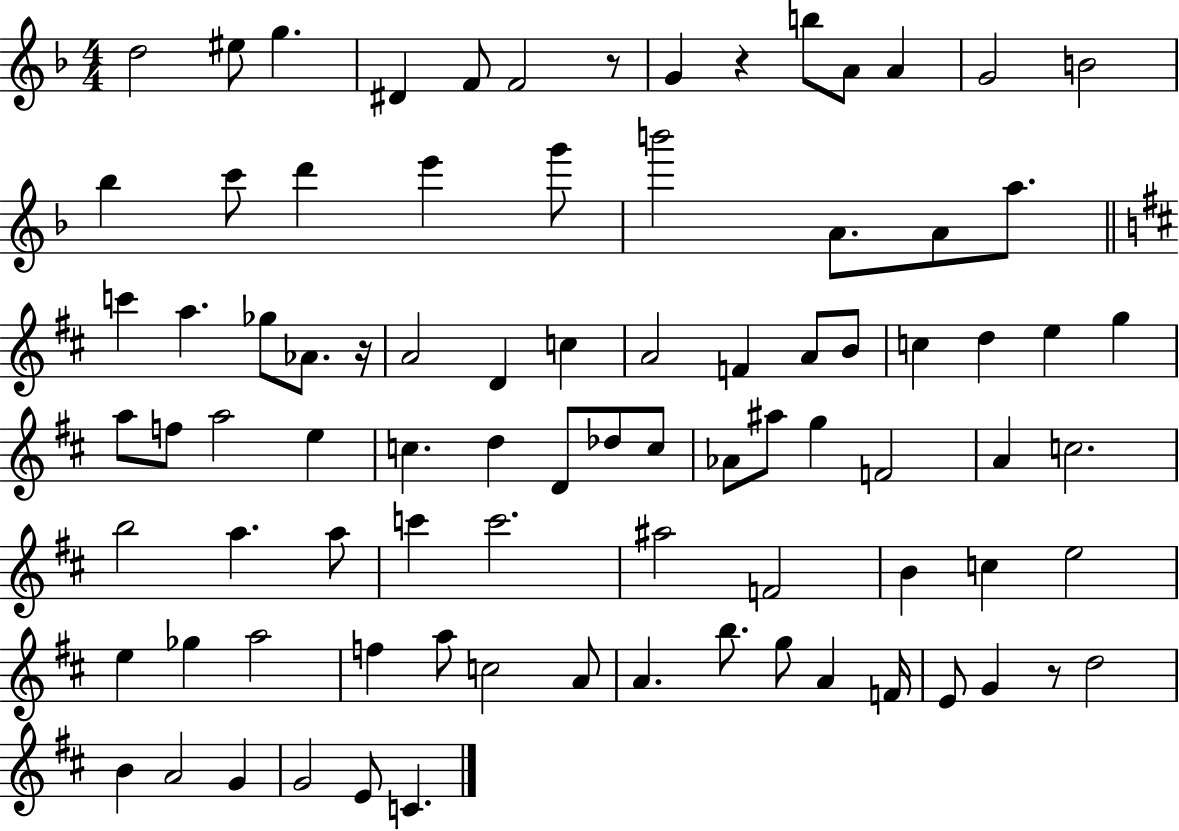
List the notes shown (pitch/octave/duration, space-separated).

D5/h E#5/e G5/q. D#4/q F4/e F4/h R/e G4/q R/q B5/e A4/e A4/q G4/h B4/h Bb5/q C6/e D6/q E6/q G6/e B6/h A4/e. A4/e A5/e. C6/q A5/q. Gb5/e Ab4/e. R/s A4/h D4/q C5/q A4/h F4/q A4/e B4/e C5/q D5/q E5/q G5/q A5/e F5/e A5/h E5/q C5/q. D5/q D4/e Db5/e C5/e Ab4/e A#5/e G5/q F4/h A4/q C5/h. B5/h A5/q. A5/e C6/q C6/h. A#5/h F4/h B4/q C5/q E5/h E5/q Gb5/q A5/h F5/q A5/e C5/h A4/e A4/q. B5/e. G5/e A4/q F4/s E4/e G4/q R/e D5/h B4/q A4/h G4/q G4/h E4/e C4/q.